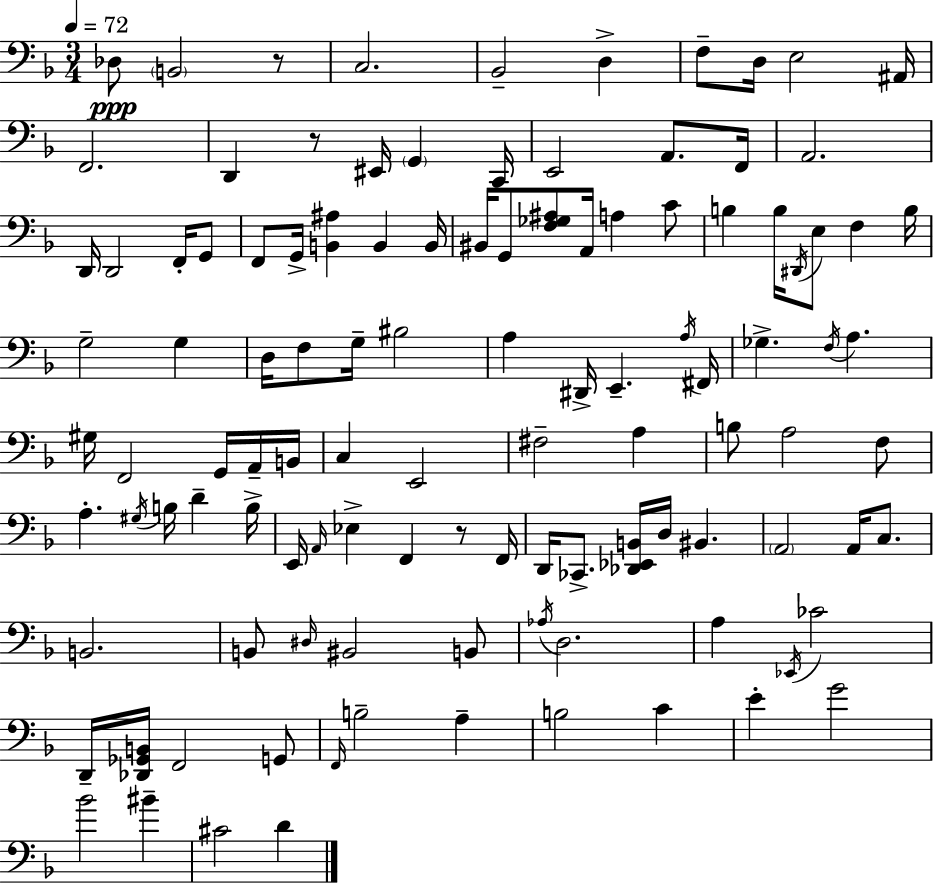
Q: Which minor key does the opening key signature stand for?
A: D minor